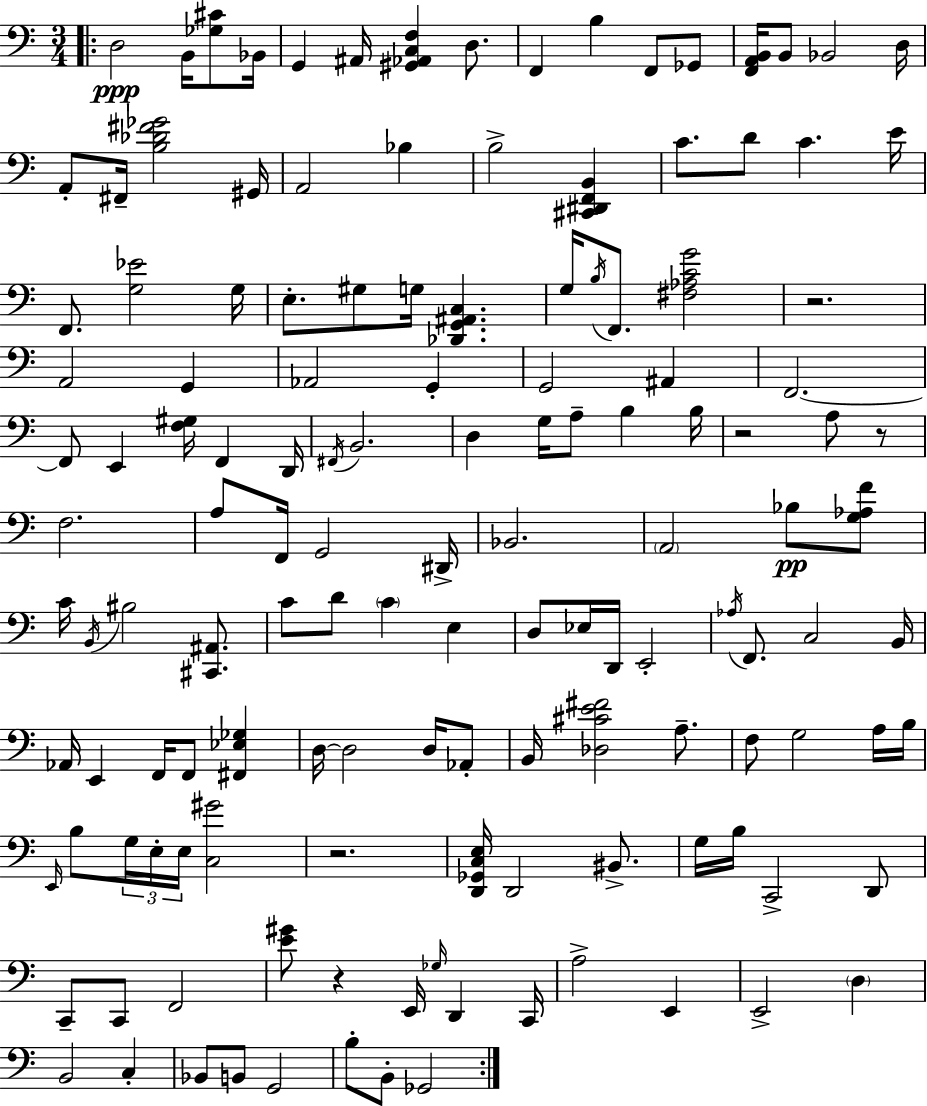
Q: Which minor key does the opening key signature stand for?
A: A minor